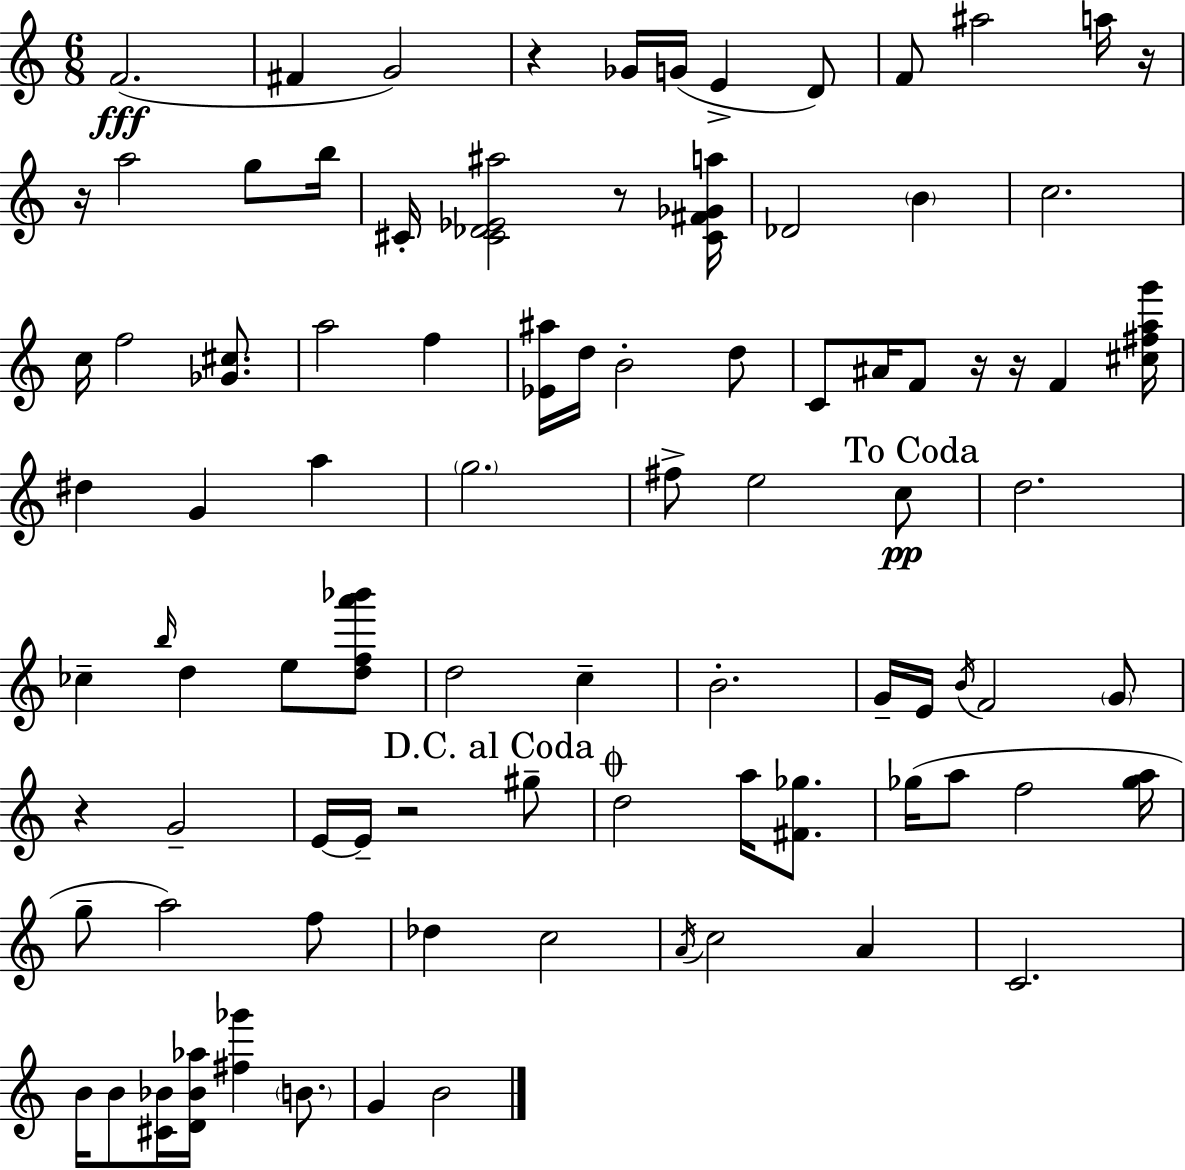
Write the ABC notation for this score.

X:1
T:
M:6/8
L:1/8
K:C
(!fff!F6 | ^F2 G4) | z2 _G/2 (=G/2 !accent!E2 D) | F ^a4 =a/2 z/2 |
z/2 a4 g b/2 | .^C/2 [^C_D_E^a]4 z [^C^F_G=a]/2 | _D4 B2 | c6 |
c/2 f4 [_G^c]3/2 | a4 f2 | [_E^a]/2 d/2 .B4 d | C ^A/2 F z/2 z/2 F2 [^c^f=ag']/2 |
^d2 G2 a2 | g6 | !accent!^f e4 !pp!c "^To Coda"| d6 |
!tenuto!_c2 {b/2} d2 e [dfa'_b'] | d4 !tenuto!c2 | .B6 | !tenuto!G/2 E/2 {/B/2} F4 G |
z2 !tenuto!G4 | E/2- !tenuto!E/2 z4 !tenuto!^g "^D.C. al Coda"| !coda!d4 a/2 [^F_g]3/2 | (_g/2 a f4 [_ga]/2 |
!tenuto!g a4) f | _d2 c4 | {/A/2} c4 A2 | C6 |
B/2 B [^C_B]/2 [D_B_a]/2 [^f_g']2 =B3/2 | G2 B4 |]